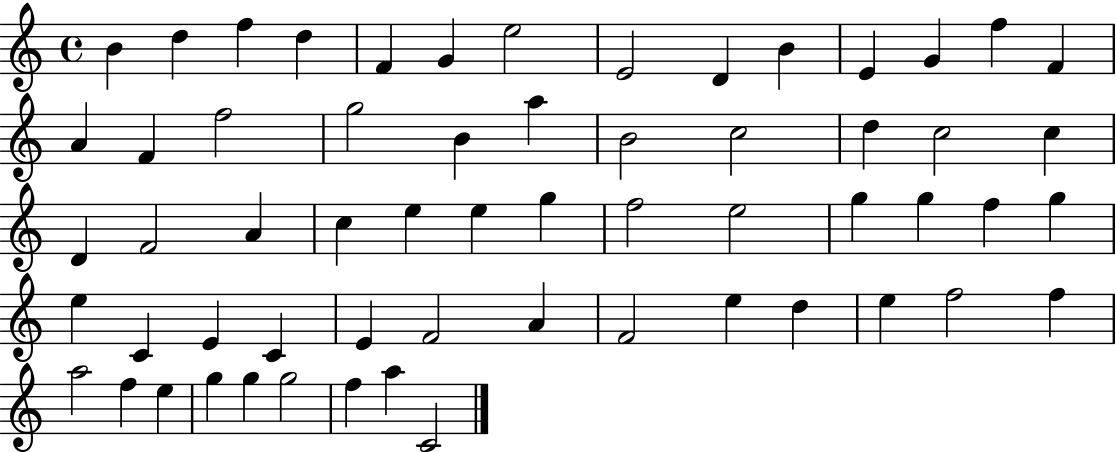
{
  \clef treble
  \time 4/4
  \defaultTimeSignature
  \key c \major
  b'4 d''4 f''4 d''4 | f'4 g'4 e''2 | e'2 d'4 b'4 | e'4 g'4 f''4 f'4 | \break a'4 f'4 f''2 | g''2 b'4 a''4 | b'2 c''2 | d''4 c''2 c''4 | \break d'4 f'2 a'4 | c''4 e''4 e''4 g''4 | f''2 e''2 | g''4 g''4 f''4 g''4 | \break e''4 c'4 e'4 c'4 | e'4 f'2 a'4 | f'2 e''4 d''4 | e''4 f''2 f''4 | \break a''2 f''4 e''4 | g''4 g''4 g''2 | f''4 a''4 c'2 | \bar "|."
}